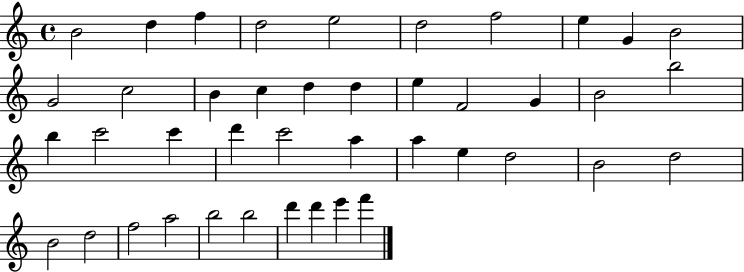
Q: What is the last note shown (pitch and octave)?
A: F6